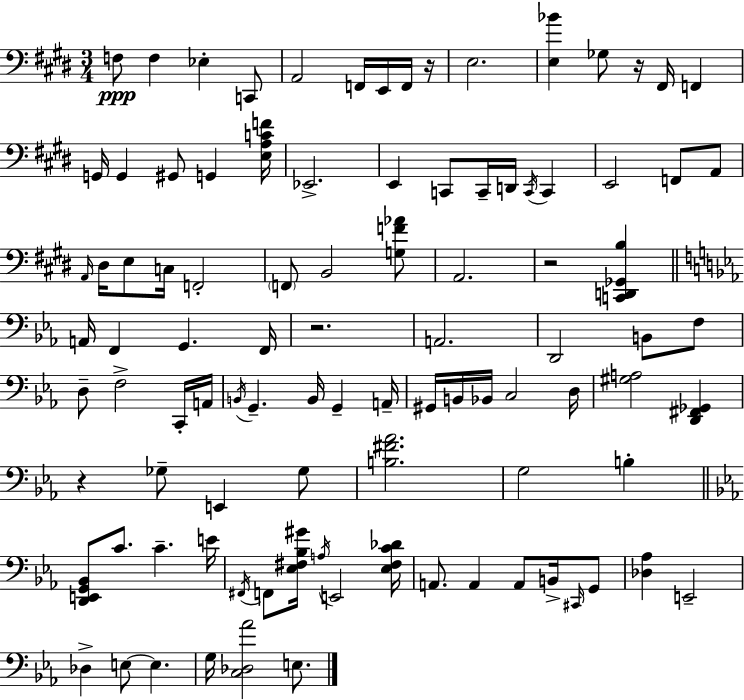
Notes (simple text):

F3/e F3/q Eb3/q C2/e A2/h F2/s E2/s F2/s R/s E3/h. [E3,Bb4]/q Gb3/e R/s F#2/s F2/q G2/s G2/q G#2/e G2/q [E3,A3,C4,F4]/s Eb2/h. E2/q C2/e C2/s D2/s {C2/s} C2/q E2/h F2/e A2/e {A2/s} D#3/s E3/e C3/s F2/h F2/e B2/h [G3,F4,Ab4]/e A2/h. R/h [C2,D2,Gb2,B3]/q A2/s F2/q G2/q. F2/s R/h. A2/h. D2/h B2/e F3/e D3/e F3/h C2/s A2/s {B2/s} G2/q. B2/s G2/q A2/s G#2/s B2/s Bb2/s C3/h D3/s [G#3,A3]/h [D2,F#2,Gb2]/q R/q Gb3/e E2/q Gb3/e [B3,F#4,Ab4]/h. G3/h B3/q [D2,E2,G2,Bb2]/e C4/e. C4/q. E4/s {F#2/s} F2/e [Eb3,F#3,Bb3,G#4]/s {A3/s} E2/h [Eb3,F#3,C4,Db4]/s A2/e. A2/q A2/e B2/s {C#2/s} G2/e [Db3,Ab3]/q E2/h Db3/q E3/e E3/q. G3/s [C3,Db3,Ab4]/h E3/e.